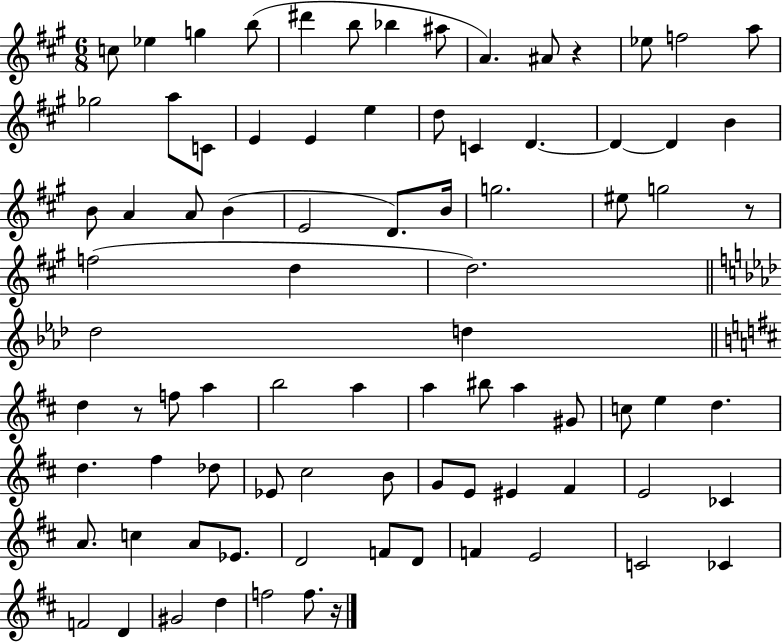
{
  \clef treble
  \numericTimeSignature
  \time 6/8
  \key a \major
  c''8 ees''4 g''4 b''8( | dis'''4 b''8 bes''4 ais''8 | a'4.) ais'8 r4 | ees''8 f''2 a''8 | \break ges''2 a''8 c'8 | e'4 e'4 e''4 | d''8 c'4 d'4.~ | d'4~ d'4 b'4 | \break b'8 a'4 a'8 b'4( | e'2 d'8.) b'16 | g''2. | eis''8 g''2 r8 | \break f''2( d''4 | d''2.) | \bar "||" \break \key aes \major des''2 d''4 | \bar "||" \break \key d \major d''4 r8 f''8 a''4 | b''2 a''4 | a''4 bis''8 a''4 gis'8 | c''8 e''4 d''4. | \break d''4. fis''4 des''8 | ees'8 cis''2 b'8 | g'8 e'8 eis'4 fis'4 | e'2 ces'4 | \break a'8. c''4 a'8 ees'8. | d'2 f'8 d'8 | f'4 e'2 | c'2 ces'4 | \break f'2 d'4 | gis'2 d''4 | f''2 f''8. r16 | \bar "|."
}